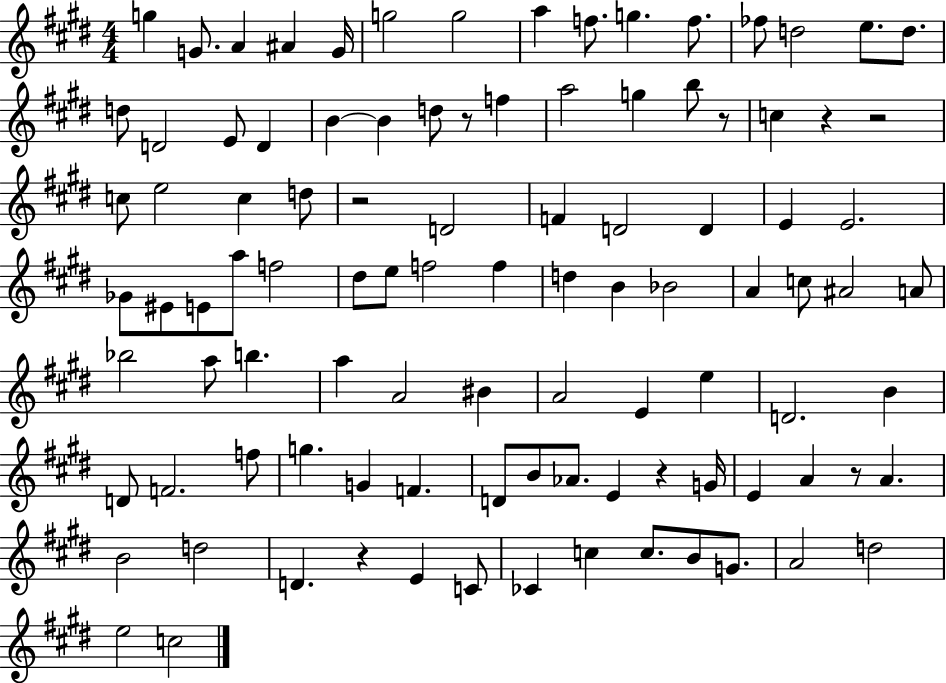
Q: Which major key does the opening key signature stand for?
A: E major